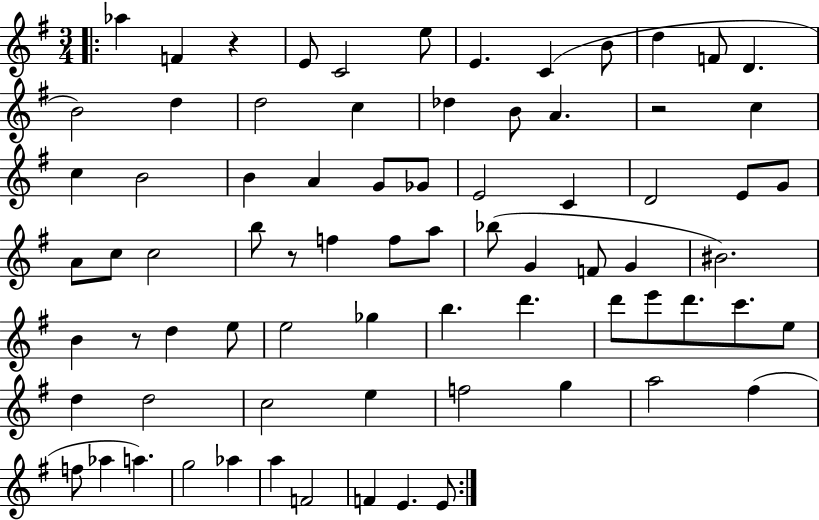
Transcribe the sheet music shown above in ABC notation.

X:1
T:
M:3/4
L:1/8
K:G
|: _a2 =F2 z2 | E C4 e | E3 (C2 B | d2 =F D3 |
B4) d2 | d4 c2 | _d2 B A3 | z4 c2 |
c2 B4 | B2 A2 G _G | E4 C2 | D4 E G |
A c c4 | b z =f2 =f a | (_b G2 =F G2 | ^B6) |
B2 z d2 e | e4 _g2 | b3 d'3 | d' e' d'3/2 c'3/2 e |
d2 d4 | c4 e2 | =f4 g2 | a4 (f2 |
=f _a2 =a3) | g4 _a2 | a2 =F4 | =F2 E3 E :|